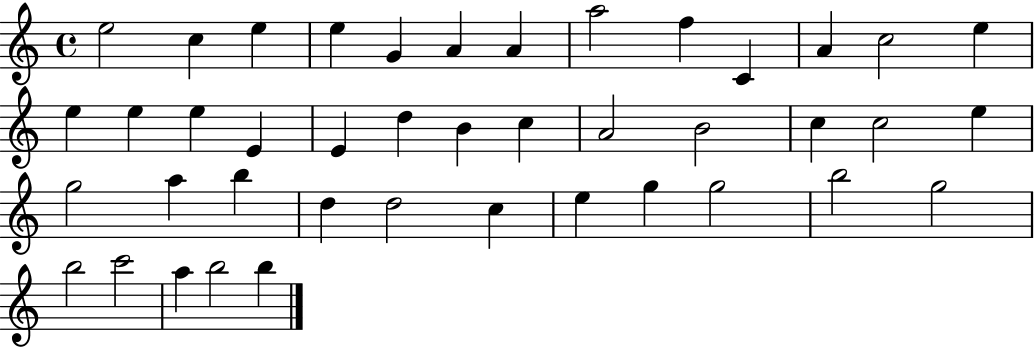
E5/h C5/q E5/q E5/q G4/q A4/q A4/q A5/h F5/q C4/q A4/q C5/h E5/q E5/q E5/q E5/q E4/q E4/q D5/q B4/q C5/q A4/h B4/h C5/q C5/h E5/q G5/h A5/q B5/q D5/q D5/h C5/q E5/q G5/q G5/h B5/h G5/h B5/h C6/h A5/q B5/h B5/q